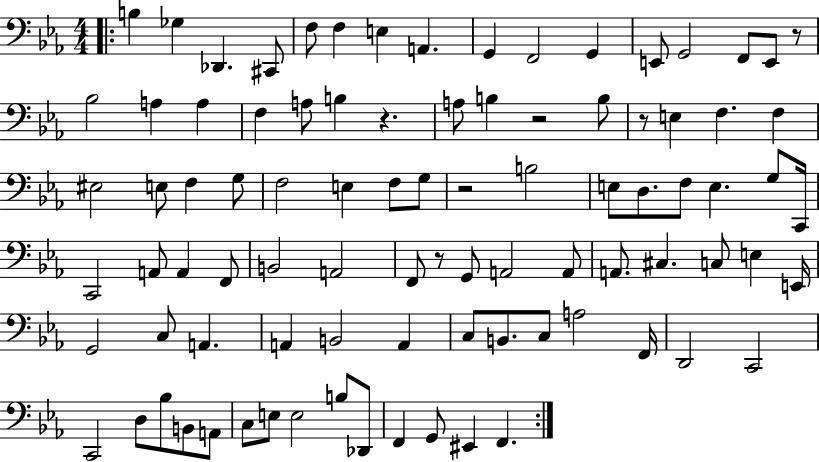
X:1
T:
M:4/4
L:1/8
K:Eb clef=bass
|: =B,2 _G,2 _D,,3 ^C,, | F, F,2 =E,2 =A,,3 | G,,2 F,,4 G,,2 | =E,, G,,4 F,, =E,, z |
B,4 =A,2 =A,2 | F,2 =A, =B,2 z3 | =A, =B,2 z4 =B, | z =E,2 F,3 F,2 |
^E,4 =E, F,2 G, | F,4 =E,2 F, G, | z4 =B,4 | =E, D,3/2 F, =E,3 G, C,,/2 |
C,,4 =A,, =A,,2 F,, | =B,,4 =A,,4 | F,, z G,, =A,,4 =A,, | =A,,3/2 ^C,3 =C, =E,2 =E,,/2 |
G,,4 C, =A,,3 | =A,,2 =B,,4 =A,,2 | C, =B,,3/2 C, =A,4 F,,/2 | D,,4 C,,4 |
C,,4 D, B, =B,, =A,, | C, =E, =E,4 =B, _D,, | F,,2 G,, ^E,,2 F,,3 :|